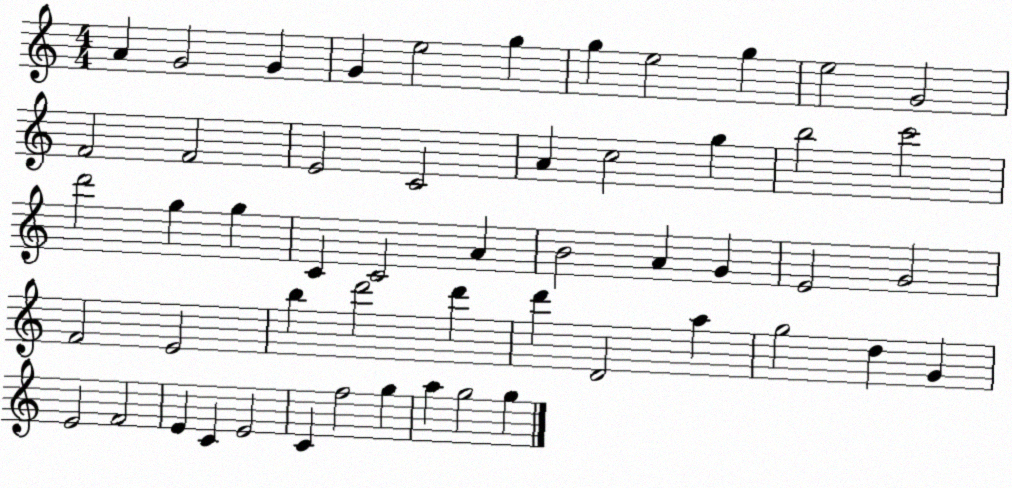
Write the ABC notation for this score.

X:1
T:
M:4/4
L:1/8
K:C
A2 G4 G2 | G2 e4 g2 | g2 e4 g2 | e4 G4 |
F4 F4 | E4 C4 | A2 c4 g2 | b4 c'4 |
d'4 g2 g2 | C2 C4 A2 | B4 A2 G2 | E4 G4 |
F4 E4 | b2 d'4 d'2 | d'2 D4 a2 | g4 d2 G2 |
E4 F4 | E2 C2 E4 | C2 f4 g2 | a2 g4 g2 |]